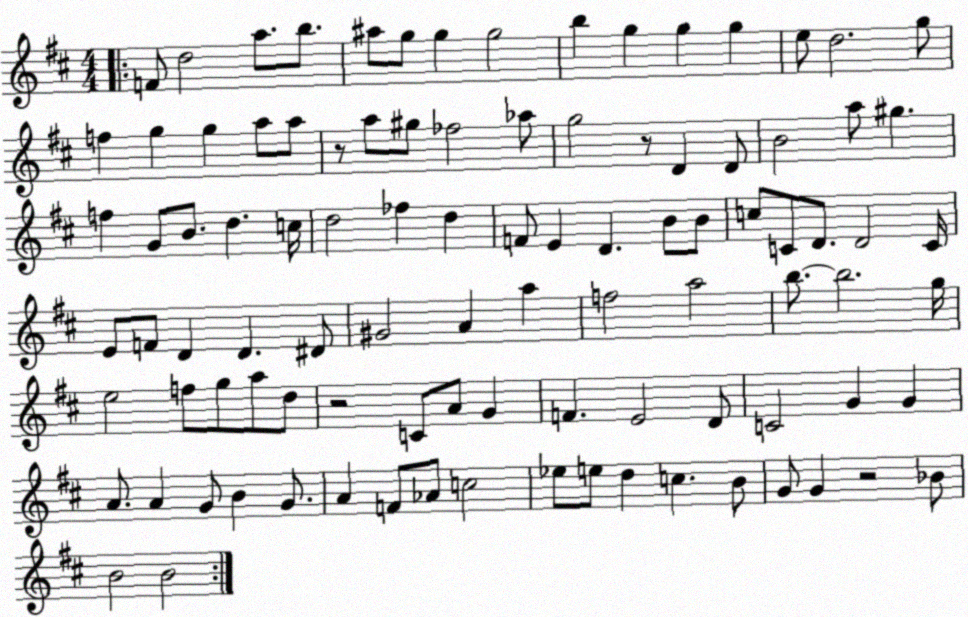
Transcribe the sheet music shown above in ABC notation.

X:1
T:
M:4/4
L:1/8
K:D
|: =F d4 a3/2 b3/2 | ^a g g2 g4 | b2 g2 g2 g2 | e d6 g |
=f2 g2 g2 a a | z a ^g _f4 _a | g4 z D2 D | B4 a ^g3 |
=f2 G B3/2 d3 =c/2 | d4 _f2 d2 | =F E2 D3 B B | =c =C D3/2 D4 =C/2 |
E =F D2 D3 ^D | ^G4 A2 a2 | =f4 a4 | b3/2- b6 g/2 |
e4 =f g a d | z4 =C A G2 | =F3 E4 D | =C4 G2 G2 |
A3/2 A2 G B2 G3/2 | A2 =F _A =c4 | _e =e d2 =c3 B | G G2 z4 _B |
B4 B4 :|